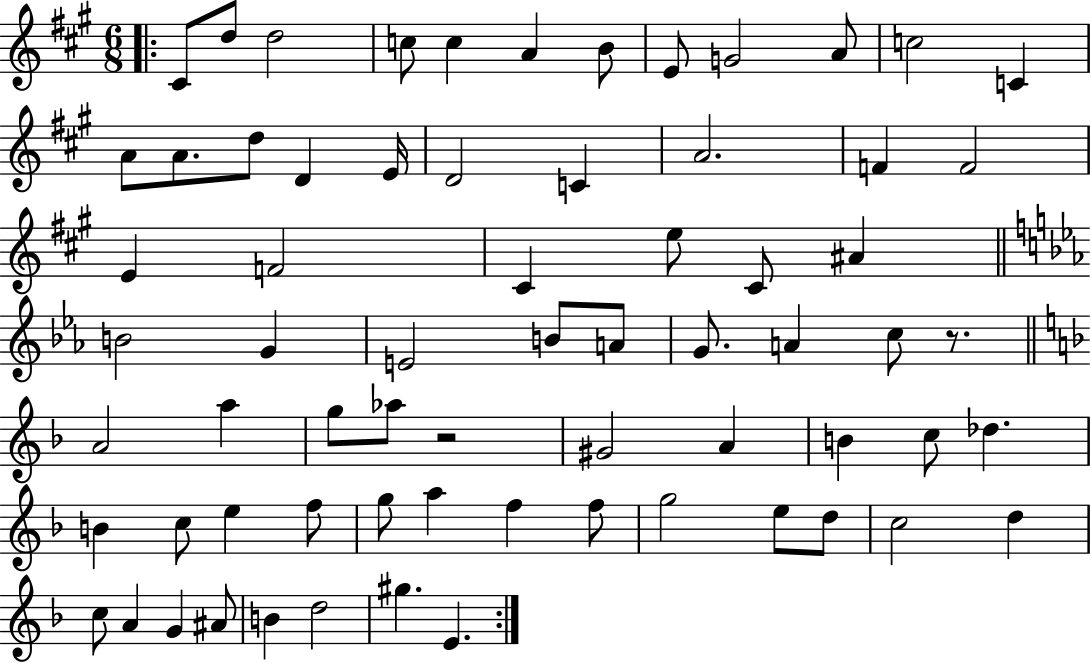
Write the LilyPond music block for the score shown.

{
  \clef treble
  \numericTimeSignature
  \time 6/8
  \key a \major
  \repeat volta 2 { \bar ".|:" cis'8 d''8 d''2 | c''8 c''4 a'4 b'8 | e'8 g'2 a'8 | c''2 c'4 | \break a'8 a'8. d''8 d'4 e'16 | d'2 c'4 | a'2. | f'4 f'2 | \break e'4 f'2 | cis'4 e''8 cis'8 ais'4 | \bar "||" \break \key ees \major b'2 g'4 | e'2 b'8 a'8 | g'8. a'4 c''8 r8. | \bar "||" \break \key f \major a'2 a''4 | g''8 aes''8 r2 | gis'2 a'4 | b'4 c''8 des''4. | \break b'4 c''8 e''4 f''8 | g''8 a''4 f''4 f''8 | g''2 e''8 d''8 | c''2 d''4 | \break c''8 a'4 g'4 ais'8 | b'4 d''2 | gis''4. e'4. | }
}